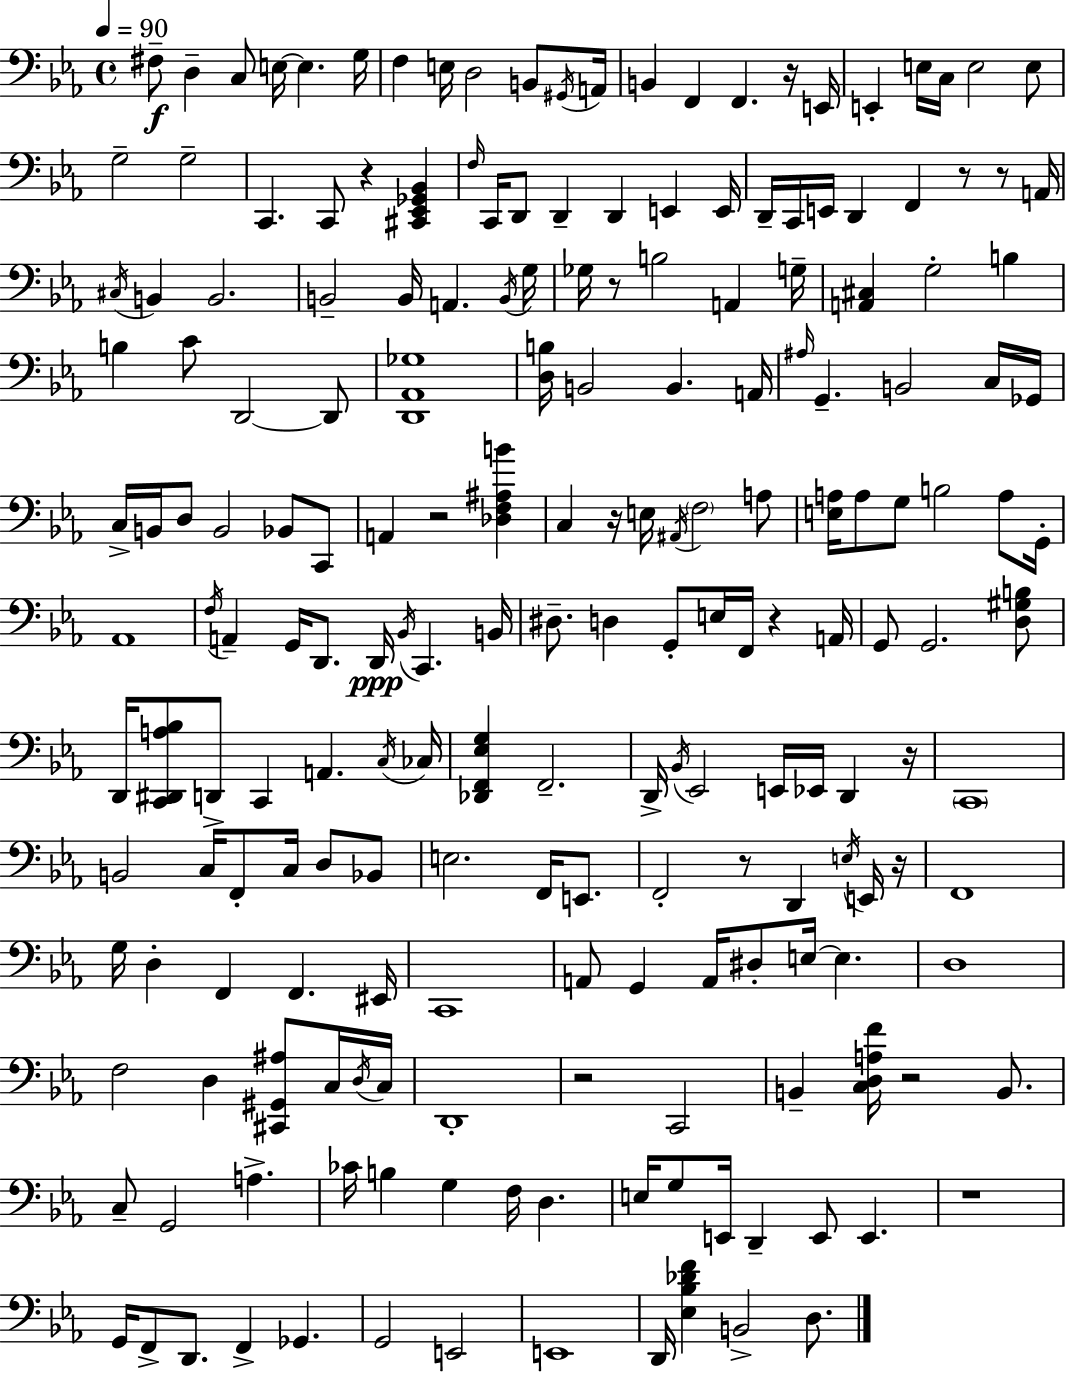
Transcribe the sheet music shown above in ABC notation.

X:1
T:
M:C
L:1/8
Q:1/4=90
K:Cm clef=bass
!f!!tenuto!^F, !tenuto!D,2 C, =E,/2- =E,3 G,/2 | F,2 =E,/2 D,4 =B,, {/^G,,/2} =A,,/2 | =B,,2 F,,2 F,,3 z/2 =E,,/2 | .=E,,2 =E,/2 C,/2 =E,4 =E, |
!tenuto!G,4 !tenuto!G,4 | C,,3 C,, z2 [^C,,E,,_G,,B,,]2 | {F,/2} C,,/2 D,, !tenuto!D,,2 D,,2 =E,,2 =E,,/2 | !tenuto!D,,/2 C,,/2 =E,,/2 D,,2 F,,2 z z =A,,/2 |
{/^C,/2} =B,,2 =B,,6 | !tenuto!=B,,4 =B,,/2 =A,,3 {/=B,,/2} G,/2 | _G,/2 z =B,4 =A,,2 !tenuto!=G,/2 | [=A,,^C,]2 .G,4 =B,2 |
=B,2 C D,,4- D,, | [D,,A,,_G,]8 | [D,=B,]/2 =B,,4 =B,,3 =A,,/2 | {^A,/2} !tenuto!G,,3 =B,,4 C,/2 _G,,/2 |
!accent!C,/2 =B,,/2 D, =B,,4 _B,, C,, | =A,,2 z4 [_D,F,^A,=B]2 | C,2 z/2 =E,/2 {/^A,,/2} F,4 =A, | [=E,=A,]/2 =A, G, =B,4 =A, .G,,/2 |
A,,8 | {/F,/2} !tenuto!=A,,2 G,,/2 D,,3/2 !ppp!D,,/2 {/B,,/2} C,,3 =B,,/2 | !tenuto!^D,3/2 =D,2 .G,, =E,/2 F,,/2 z2 =A,,/2 | G,, G,,6 [D,^G,=B,] |
D,,/2 [C,,^D,,=A,B,] !accent!=D,, C,,2 =A,,3 {/C,/2} _C,/2 | [_D,,F,,E,G,]2 !tenuto!F,,6 | !accent!D,,/2 {/B,,/2} E,,4 =E,,/2 _E,,/2 D,,2 z/2 | C,,8 |
=B,,4 C,/2 .F,, C,/2 D, _B,, | =E,6 F,,/2 =E,,3/2 | .F,,4 z D,,2 {/=E,/2} =E,,/2 z/2 | F,,8 |
G,/2 .D,2 F,,2 F,,3 ^E,,/2 | C,,8 | =A,, G,,2 =A,,/2 .^D, =E,/2- =E,3 | D,8 |
F,4 D,2 [^C,,^G,,^A,] =C,/2 {/D,/2} =C,/2 | .D,,8 | z4 C,,4 | !tenuto!=B,,2 [C,D,=A,F]/2 z4 =B,,3/2 |
!tenuto!C, G,,4 !accent!=A,3 | _C/2 =B,2 G,2 F,/2 D,3 | =E,/2 G, =E,,/2 !tenuto!D,,2 =E,, =E,,3 | z8 |
G,,/2 !accent!F,, D,,3/2 !accent!F,,2 _G,,3 | G,,4 =E,,4 | =E,,8 | D,,/2 [E,B,_DF]2 !accent!=B,,4 =D,3/2 |]